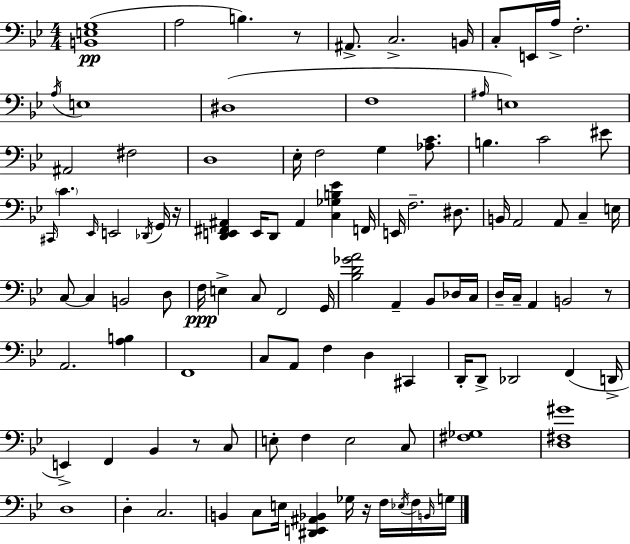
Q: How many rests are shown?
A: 5